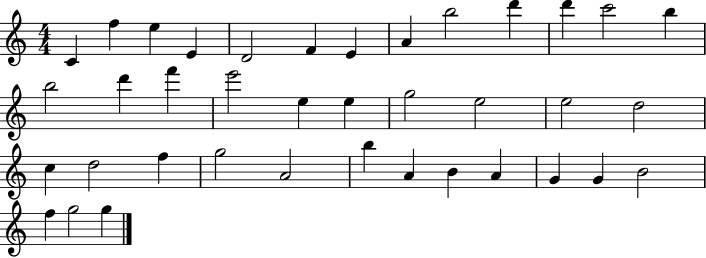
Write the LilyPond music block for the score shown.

{
  \clef treble
  \numericTimeSignature
  \time 4/4
  \key c \major
  c'4 f''4 e''4 e'4 | d'2 f'4 e'4 | a'4 b''2 d'''4 | d'''4 c'''2 b''4 | \break b''2 d'''4 f'''4 | e'''2 e''4 e''4 | g''2 e''2 | e''2 d''2 | \break c''4 d''2 f''4 | g''2 a'2 | b''4 a'4 b'4 a'4 | g'4 g'4 b'2 | \break f''4 g''2 g''4 | \bar "|."
}